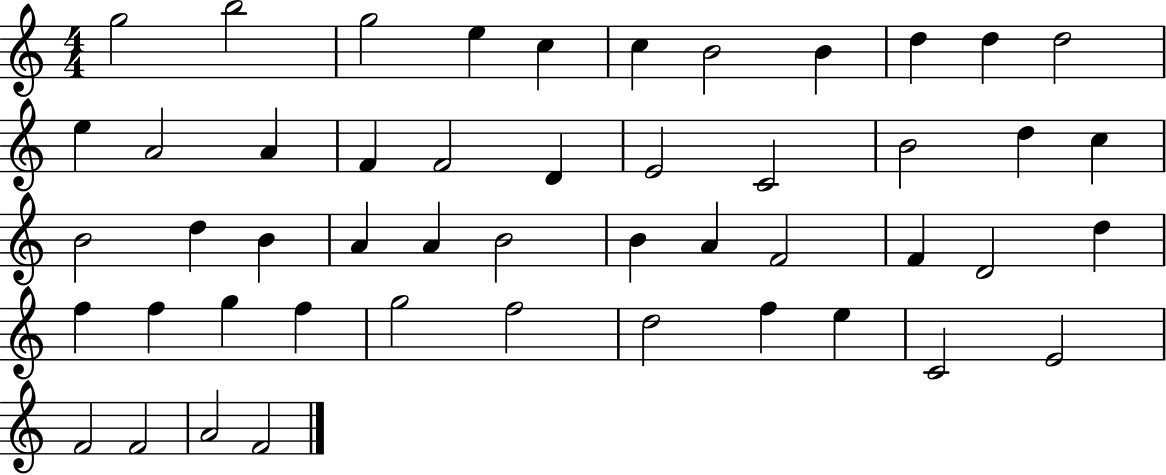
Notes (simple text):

G5/h B5/h G5/h E5/q C5/q C5/q B4/h B4/q D5/q D5/q D5/h E5/q A4/h A4/q F4/q F4/h D4/q E4/h C4/h B4/h D5/q C5/q B4/h D5/q B4/q A4/q A4/q B4/h B4/q A4/q F4/h F4/q D4/h D5/q F5/q F5/q G5/q F5/q G5/h F5/h D5/h F5/q E5/q C4/h E4/h F4/h F4/h A4/h F4/h